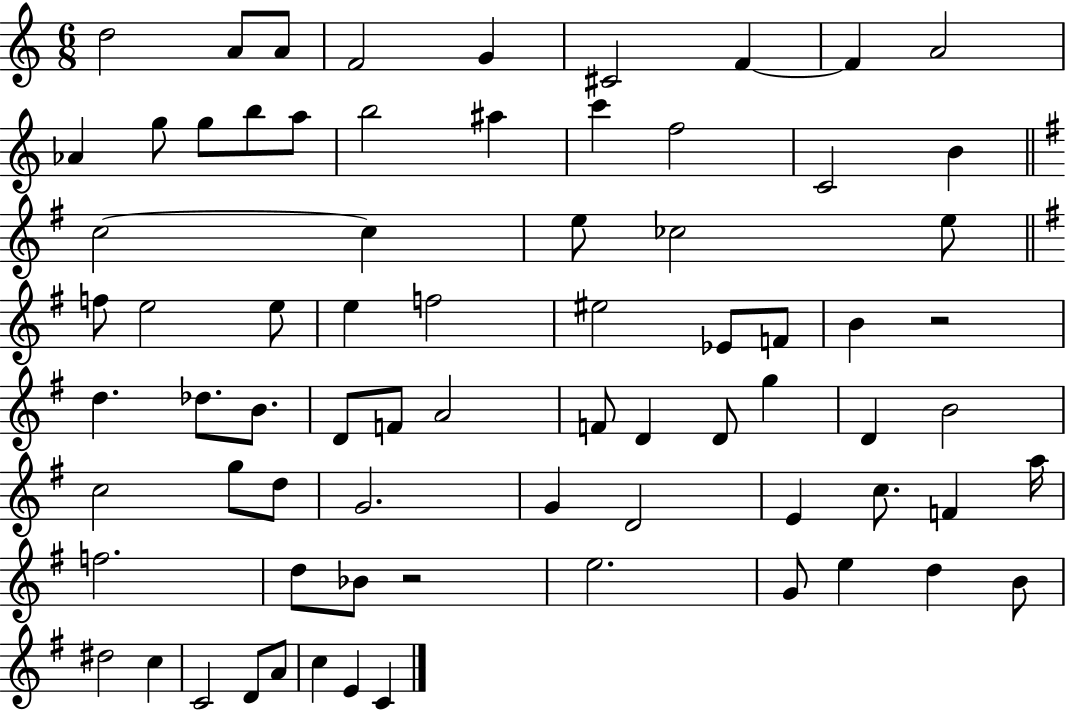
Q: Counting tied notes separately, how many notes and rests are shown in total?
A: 74